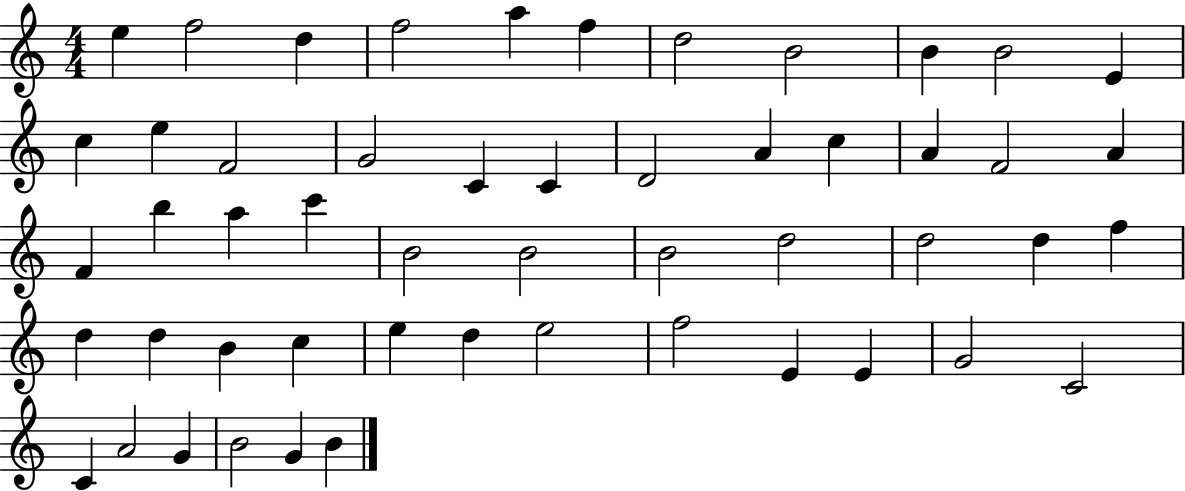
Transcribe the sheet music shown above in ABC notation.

X:1
T:
M:4/4
L:1/8
K:C
e2 f4 d2 | f4 a2 f2 | d4 B4 | B2 B4 E2 |
c2 e2 F4 | G4 C2 C2 | D4 A2 c2 | A2 F4 A2 |
F2 b2 a2 c'2 | B4 B4 | B4 d4 | d4 d2 f2 |
d2 d2 B2 c2 | e2 d2 e4 | f4 E2 E2 | G4 C4 |
C2 A4 G2 | B4 G2 B2 |]